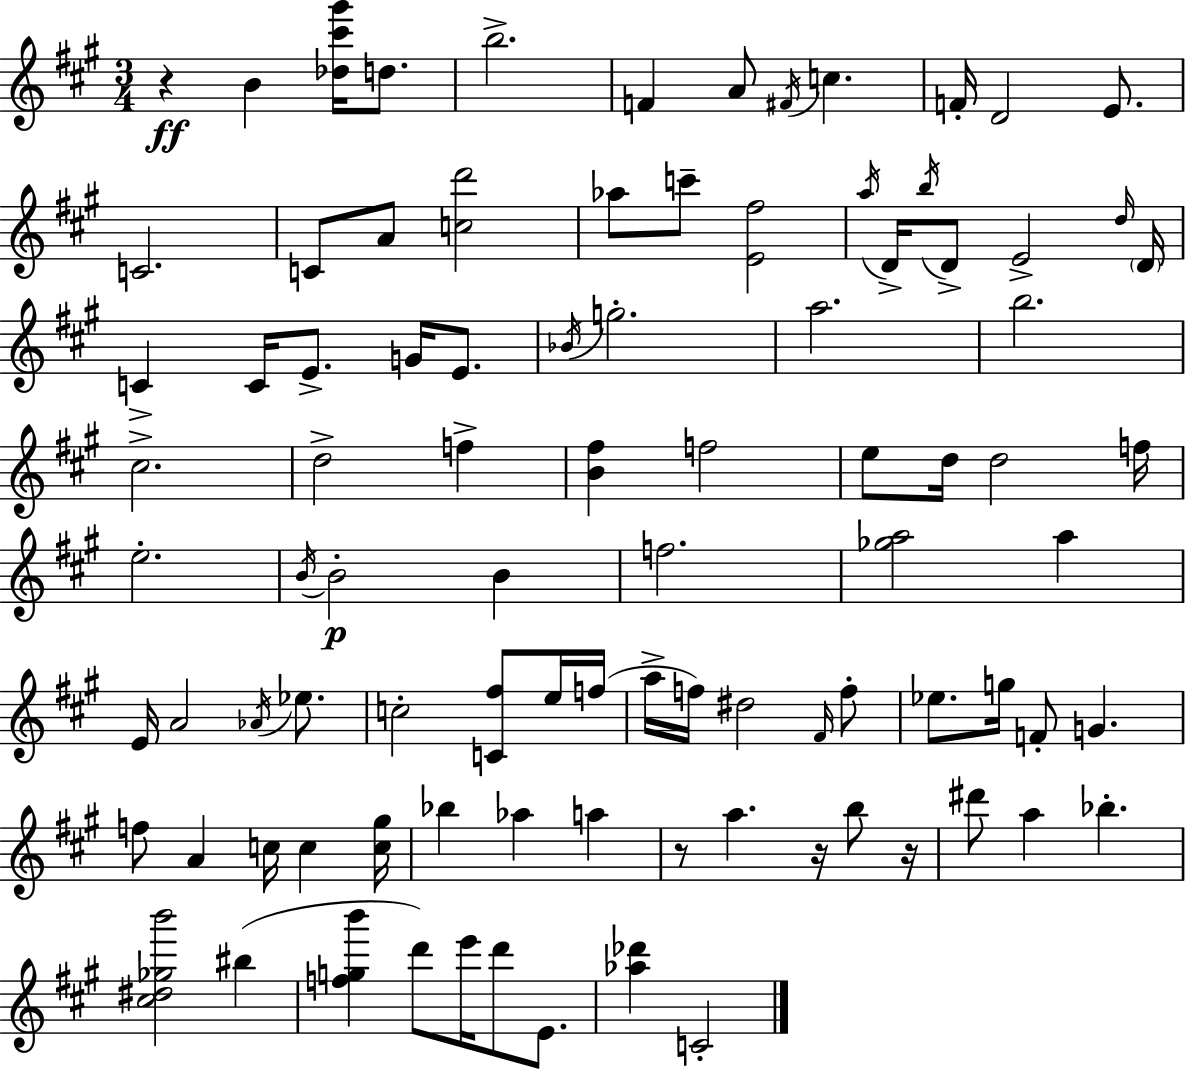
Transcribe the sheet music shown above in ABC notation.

X:1
T:
M:3/4
L:1/8
K:A
!ff!z2 B2 [_dc'g']/2 =d3/2 | !accent!b6 | =F2 A {/^F/2} =c3 | .=F/2 D4 E3/2 |
=C6 | =C A [=cd']4 | _a !tenuto!=c' [Ef]4 | {/a/2} !accent!D/2 {/b/2} !accent!D !accent!E4 {d/2} D/2 |
!accent!=C2 =C/2 !accent!E3/2 =G/2 E3/2 | {/_B/2} .=g6 | a6 | b6 |
!accent!c6 | !accent!d4 !accent!=f2 | [Bf]2 =f4 | e d/2 d4 =f/2 |
.e6 | {/B/2} !p!.B4 B2 | =f6 | [_ga]4 a2 |
E/2 A4 {/_A/2} _e3/2 | .=c4 [=Cf] e/2 (=f/2 | !accent!a/2 =f/2) ^d4 {^F/2} .=f | _e3/2 =g/2 .=F =G3 |
=f A2 =c/2 =c2 [=cg]/2 | _b2 _a2 =a2 | z a3 z/2 b z/2 | ^d' a2 ._b3 |
[c^d_gb']4 (^b2 | [=f=gb']2 d') e'/2 d' E3/2 | [_a_d']2 .=C4 |]